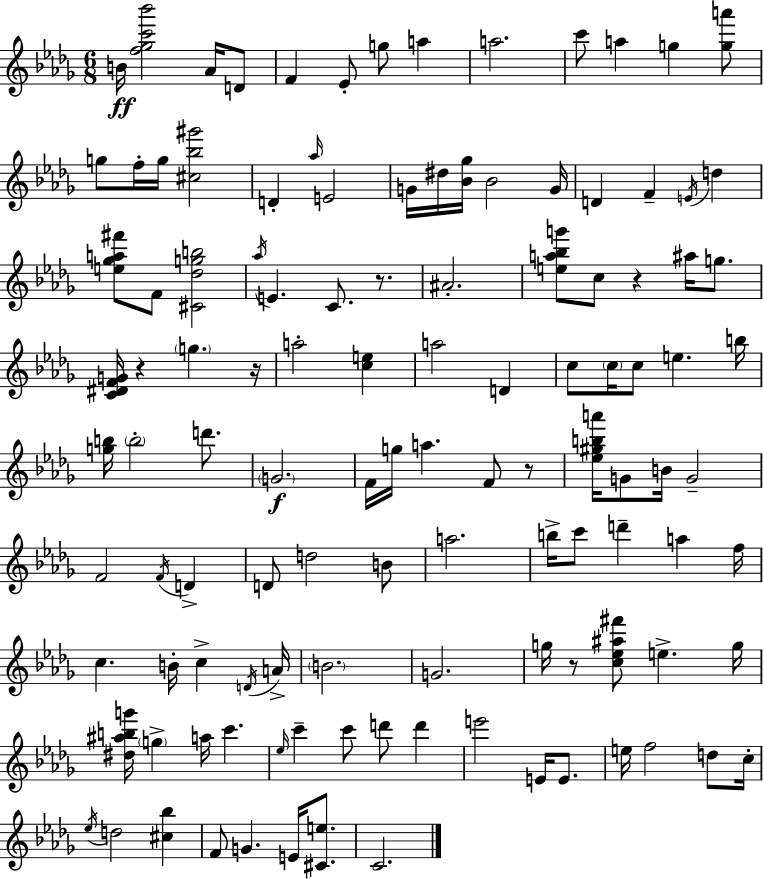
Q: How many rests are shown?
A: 6